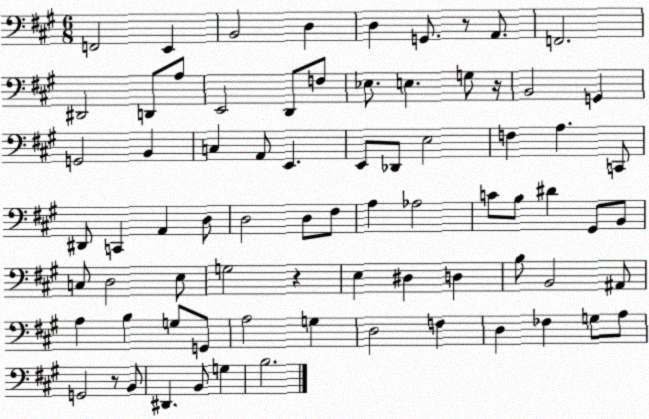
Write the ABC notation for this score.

X:1
T:
M:6/8
L:1/8
K:A clef=bass
=F,,4 E,,2 | B,,4 D,2 | D,2 =G,,3/2 z A,,3/2 | =F,,6 |
^D,,4 =D,, A, | E,,4 D,, =F, | _E,3/2 =E,3 =G, z/2 | B,,4 =G,,2 |
=G,,4 B,,2 | =C,2 A,, E,,3 | E,, _D,, E,4 | =F,2 A,3 =C,, |
^D,, =C,,2 A,,2 =D, | D,4 D, F, | A,2 _A,4 | =C B, ^D2 G,, B,, |
=C, D,4 E, | =G,4 z2 | E,2 ^D,2 =D,2 | B, B,,4 ^A,, |
A,2 B,2 =G, =G,, | A,4 =G,2 | D,4 =F,2 | D,2 _F,2 =G, A, |
=G,,4 z B,, | ^D,,3 B,, =G,2 | B,6 |]